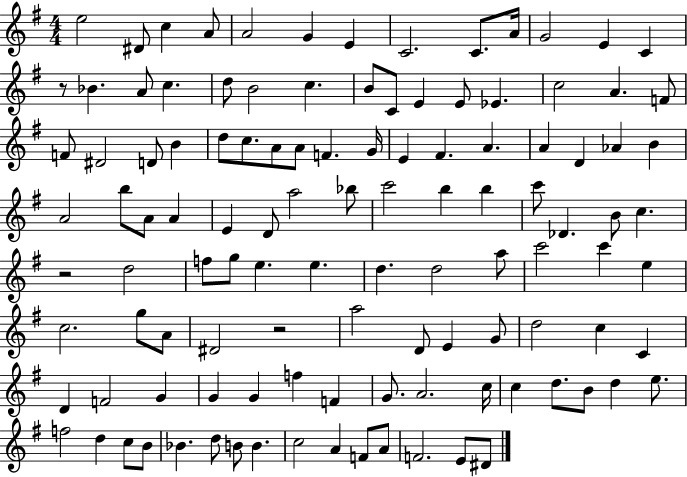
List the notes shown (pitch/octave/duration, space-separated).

E5/h D#4/e C5/q A4/e A4/h G4/q E4/q C4/h. C4/e. A4/s G4/h E4/q C4/q R/e Bb4/q. A4/e C5/q. D5/e B4/h C5/q. B4/e C4/e E4/q E4/e Eb4/q. C5/h A4/q. F4/e F4/e D#4/h D4/e B4/q D5/e C5/e. A4/e A4/e F4/q. G4/s E4/q F#4/q. A4/q. A4/q D4/q Ab4/q B4/q A4/h B5/e A4/e A4/q E4/q D4/e A5/h Bb5/e C6/h B5/q B5/q C6/e Db4/q. B4/e C5/q. R/h D5/h F5/e G5/e E5/q. E5/q. D5/q. D5/h A5/e C6/h C6/q E5/q C5/h. G5/e A4/e D#4/h R/h A5/h D4/e E4/q G4/e D5/h C5/q C4/q D4/q F4/h G4/q G4/q G4/q F5/q F4/q G4/e. A4/h. C5/s C5/q D5/e. B4/e D5/q E5/e. F5/h D5/q C5/e B4/e Bb4/q. D5/e B4/e B4/q. C5/h A4/q F4/e A4/e F4/h. E4/e D#4/e